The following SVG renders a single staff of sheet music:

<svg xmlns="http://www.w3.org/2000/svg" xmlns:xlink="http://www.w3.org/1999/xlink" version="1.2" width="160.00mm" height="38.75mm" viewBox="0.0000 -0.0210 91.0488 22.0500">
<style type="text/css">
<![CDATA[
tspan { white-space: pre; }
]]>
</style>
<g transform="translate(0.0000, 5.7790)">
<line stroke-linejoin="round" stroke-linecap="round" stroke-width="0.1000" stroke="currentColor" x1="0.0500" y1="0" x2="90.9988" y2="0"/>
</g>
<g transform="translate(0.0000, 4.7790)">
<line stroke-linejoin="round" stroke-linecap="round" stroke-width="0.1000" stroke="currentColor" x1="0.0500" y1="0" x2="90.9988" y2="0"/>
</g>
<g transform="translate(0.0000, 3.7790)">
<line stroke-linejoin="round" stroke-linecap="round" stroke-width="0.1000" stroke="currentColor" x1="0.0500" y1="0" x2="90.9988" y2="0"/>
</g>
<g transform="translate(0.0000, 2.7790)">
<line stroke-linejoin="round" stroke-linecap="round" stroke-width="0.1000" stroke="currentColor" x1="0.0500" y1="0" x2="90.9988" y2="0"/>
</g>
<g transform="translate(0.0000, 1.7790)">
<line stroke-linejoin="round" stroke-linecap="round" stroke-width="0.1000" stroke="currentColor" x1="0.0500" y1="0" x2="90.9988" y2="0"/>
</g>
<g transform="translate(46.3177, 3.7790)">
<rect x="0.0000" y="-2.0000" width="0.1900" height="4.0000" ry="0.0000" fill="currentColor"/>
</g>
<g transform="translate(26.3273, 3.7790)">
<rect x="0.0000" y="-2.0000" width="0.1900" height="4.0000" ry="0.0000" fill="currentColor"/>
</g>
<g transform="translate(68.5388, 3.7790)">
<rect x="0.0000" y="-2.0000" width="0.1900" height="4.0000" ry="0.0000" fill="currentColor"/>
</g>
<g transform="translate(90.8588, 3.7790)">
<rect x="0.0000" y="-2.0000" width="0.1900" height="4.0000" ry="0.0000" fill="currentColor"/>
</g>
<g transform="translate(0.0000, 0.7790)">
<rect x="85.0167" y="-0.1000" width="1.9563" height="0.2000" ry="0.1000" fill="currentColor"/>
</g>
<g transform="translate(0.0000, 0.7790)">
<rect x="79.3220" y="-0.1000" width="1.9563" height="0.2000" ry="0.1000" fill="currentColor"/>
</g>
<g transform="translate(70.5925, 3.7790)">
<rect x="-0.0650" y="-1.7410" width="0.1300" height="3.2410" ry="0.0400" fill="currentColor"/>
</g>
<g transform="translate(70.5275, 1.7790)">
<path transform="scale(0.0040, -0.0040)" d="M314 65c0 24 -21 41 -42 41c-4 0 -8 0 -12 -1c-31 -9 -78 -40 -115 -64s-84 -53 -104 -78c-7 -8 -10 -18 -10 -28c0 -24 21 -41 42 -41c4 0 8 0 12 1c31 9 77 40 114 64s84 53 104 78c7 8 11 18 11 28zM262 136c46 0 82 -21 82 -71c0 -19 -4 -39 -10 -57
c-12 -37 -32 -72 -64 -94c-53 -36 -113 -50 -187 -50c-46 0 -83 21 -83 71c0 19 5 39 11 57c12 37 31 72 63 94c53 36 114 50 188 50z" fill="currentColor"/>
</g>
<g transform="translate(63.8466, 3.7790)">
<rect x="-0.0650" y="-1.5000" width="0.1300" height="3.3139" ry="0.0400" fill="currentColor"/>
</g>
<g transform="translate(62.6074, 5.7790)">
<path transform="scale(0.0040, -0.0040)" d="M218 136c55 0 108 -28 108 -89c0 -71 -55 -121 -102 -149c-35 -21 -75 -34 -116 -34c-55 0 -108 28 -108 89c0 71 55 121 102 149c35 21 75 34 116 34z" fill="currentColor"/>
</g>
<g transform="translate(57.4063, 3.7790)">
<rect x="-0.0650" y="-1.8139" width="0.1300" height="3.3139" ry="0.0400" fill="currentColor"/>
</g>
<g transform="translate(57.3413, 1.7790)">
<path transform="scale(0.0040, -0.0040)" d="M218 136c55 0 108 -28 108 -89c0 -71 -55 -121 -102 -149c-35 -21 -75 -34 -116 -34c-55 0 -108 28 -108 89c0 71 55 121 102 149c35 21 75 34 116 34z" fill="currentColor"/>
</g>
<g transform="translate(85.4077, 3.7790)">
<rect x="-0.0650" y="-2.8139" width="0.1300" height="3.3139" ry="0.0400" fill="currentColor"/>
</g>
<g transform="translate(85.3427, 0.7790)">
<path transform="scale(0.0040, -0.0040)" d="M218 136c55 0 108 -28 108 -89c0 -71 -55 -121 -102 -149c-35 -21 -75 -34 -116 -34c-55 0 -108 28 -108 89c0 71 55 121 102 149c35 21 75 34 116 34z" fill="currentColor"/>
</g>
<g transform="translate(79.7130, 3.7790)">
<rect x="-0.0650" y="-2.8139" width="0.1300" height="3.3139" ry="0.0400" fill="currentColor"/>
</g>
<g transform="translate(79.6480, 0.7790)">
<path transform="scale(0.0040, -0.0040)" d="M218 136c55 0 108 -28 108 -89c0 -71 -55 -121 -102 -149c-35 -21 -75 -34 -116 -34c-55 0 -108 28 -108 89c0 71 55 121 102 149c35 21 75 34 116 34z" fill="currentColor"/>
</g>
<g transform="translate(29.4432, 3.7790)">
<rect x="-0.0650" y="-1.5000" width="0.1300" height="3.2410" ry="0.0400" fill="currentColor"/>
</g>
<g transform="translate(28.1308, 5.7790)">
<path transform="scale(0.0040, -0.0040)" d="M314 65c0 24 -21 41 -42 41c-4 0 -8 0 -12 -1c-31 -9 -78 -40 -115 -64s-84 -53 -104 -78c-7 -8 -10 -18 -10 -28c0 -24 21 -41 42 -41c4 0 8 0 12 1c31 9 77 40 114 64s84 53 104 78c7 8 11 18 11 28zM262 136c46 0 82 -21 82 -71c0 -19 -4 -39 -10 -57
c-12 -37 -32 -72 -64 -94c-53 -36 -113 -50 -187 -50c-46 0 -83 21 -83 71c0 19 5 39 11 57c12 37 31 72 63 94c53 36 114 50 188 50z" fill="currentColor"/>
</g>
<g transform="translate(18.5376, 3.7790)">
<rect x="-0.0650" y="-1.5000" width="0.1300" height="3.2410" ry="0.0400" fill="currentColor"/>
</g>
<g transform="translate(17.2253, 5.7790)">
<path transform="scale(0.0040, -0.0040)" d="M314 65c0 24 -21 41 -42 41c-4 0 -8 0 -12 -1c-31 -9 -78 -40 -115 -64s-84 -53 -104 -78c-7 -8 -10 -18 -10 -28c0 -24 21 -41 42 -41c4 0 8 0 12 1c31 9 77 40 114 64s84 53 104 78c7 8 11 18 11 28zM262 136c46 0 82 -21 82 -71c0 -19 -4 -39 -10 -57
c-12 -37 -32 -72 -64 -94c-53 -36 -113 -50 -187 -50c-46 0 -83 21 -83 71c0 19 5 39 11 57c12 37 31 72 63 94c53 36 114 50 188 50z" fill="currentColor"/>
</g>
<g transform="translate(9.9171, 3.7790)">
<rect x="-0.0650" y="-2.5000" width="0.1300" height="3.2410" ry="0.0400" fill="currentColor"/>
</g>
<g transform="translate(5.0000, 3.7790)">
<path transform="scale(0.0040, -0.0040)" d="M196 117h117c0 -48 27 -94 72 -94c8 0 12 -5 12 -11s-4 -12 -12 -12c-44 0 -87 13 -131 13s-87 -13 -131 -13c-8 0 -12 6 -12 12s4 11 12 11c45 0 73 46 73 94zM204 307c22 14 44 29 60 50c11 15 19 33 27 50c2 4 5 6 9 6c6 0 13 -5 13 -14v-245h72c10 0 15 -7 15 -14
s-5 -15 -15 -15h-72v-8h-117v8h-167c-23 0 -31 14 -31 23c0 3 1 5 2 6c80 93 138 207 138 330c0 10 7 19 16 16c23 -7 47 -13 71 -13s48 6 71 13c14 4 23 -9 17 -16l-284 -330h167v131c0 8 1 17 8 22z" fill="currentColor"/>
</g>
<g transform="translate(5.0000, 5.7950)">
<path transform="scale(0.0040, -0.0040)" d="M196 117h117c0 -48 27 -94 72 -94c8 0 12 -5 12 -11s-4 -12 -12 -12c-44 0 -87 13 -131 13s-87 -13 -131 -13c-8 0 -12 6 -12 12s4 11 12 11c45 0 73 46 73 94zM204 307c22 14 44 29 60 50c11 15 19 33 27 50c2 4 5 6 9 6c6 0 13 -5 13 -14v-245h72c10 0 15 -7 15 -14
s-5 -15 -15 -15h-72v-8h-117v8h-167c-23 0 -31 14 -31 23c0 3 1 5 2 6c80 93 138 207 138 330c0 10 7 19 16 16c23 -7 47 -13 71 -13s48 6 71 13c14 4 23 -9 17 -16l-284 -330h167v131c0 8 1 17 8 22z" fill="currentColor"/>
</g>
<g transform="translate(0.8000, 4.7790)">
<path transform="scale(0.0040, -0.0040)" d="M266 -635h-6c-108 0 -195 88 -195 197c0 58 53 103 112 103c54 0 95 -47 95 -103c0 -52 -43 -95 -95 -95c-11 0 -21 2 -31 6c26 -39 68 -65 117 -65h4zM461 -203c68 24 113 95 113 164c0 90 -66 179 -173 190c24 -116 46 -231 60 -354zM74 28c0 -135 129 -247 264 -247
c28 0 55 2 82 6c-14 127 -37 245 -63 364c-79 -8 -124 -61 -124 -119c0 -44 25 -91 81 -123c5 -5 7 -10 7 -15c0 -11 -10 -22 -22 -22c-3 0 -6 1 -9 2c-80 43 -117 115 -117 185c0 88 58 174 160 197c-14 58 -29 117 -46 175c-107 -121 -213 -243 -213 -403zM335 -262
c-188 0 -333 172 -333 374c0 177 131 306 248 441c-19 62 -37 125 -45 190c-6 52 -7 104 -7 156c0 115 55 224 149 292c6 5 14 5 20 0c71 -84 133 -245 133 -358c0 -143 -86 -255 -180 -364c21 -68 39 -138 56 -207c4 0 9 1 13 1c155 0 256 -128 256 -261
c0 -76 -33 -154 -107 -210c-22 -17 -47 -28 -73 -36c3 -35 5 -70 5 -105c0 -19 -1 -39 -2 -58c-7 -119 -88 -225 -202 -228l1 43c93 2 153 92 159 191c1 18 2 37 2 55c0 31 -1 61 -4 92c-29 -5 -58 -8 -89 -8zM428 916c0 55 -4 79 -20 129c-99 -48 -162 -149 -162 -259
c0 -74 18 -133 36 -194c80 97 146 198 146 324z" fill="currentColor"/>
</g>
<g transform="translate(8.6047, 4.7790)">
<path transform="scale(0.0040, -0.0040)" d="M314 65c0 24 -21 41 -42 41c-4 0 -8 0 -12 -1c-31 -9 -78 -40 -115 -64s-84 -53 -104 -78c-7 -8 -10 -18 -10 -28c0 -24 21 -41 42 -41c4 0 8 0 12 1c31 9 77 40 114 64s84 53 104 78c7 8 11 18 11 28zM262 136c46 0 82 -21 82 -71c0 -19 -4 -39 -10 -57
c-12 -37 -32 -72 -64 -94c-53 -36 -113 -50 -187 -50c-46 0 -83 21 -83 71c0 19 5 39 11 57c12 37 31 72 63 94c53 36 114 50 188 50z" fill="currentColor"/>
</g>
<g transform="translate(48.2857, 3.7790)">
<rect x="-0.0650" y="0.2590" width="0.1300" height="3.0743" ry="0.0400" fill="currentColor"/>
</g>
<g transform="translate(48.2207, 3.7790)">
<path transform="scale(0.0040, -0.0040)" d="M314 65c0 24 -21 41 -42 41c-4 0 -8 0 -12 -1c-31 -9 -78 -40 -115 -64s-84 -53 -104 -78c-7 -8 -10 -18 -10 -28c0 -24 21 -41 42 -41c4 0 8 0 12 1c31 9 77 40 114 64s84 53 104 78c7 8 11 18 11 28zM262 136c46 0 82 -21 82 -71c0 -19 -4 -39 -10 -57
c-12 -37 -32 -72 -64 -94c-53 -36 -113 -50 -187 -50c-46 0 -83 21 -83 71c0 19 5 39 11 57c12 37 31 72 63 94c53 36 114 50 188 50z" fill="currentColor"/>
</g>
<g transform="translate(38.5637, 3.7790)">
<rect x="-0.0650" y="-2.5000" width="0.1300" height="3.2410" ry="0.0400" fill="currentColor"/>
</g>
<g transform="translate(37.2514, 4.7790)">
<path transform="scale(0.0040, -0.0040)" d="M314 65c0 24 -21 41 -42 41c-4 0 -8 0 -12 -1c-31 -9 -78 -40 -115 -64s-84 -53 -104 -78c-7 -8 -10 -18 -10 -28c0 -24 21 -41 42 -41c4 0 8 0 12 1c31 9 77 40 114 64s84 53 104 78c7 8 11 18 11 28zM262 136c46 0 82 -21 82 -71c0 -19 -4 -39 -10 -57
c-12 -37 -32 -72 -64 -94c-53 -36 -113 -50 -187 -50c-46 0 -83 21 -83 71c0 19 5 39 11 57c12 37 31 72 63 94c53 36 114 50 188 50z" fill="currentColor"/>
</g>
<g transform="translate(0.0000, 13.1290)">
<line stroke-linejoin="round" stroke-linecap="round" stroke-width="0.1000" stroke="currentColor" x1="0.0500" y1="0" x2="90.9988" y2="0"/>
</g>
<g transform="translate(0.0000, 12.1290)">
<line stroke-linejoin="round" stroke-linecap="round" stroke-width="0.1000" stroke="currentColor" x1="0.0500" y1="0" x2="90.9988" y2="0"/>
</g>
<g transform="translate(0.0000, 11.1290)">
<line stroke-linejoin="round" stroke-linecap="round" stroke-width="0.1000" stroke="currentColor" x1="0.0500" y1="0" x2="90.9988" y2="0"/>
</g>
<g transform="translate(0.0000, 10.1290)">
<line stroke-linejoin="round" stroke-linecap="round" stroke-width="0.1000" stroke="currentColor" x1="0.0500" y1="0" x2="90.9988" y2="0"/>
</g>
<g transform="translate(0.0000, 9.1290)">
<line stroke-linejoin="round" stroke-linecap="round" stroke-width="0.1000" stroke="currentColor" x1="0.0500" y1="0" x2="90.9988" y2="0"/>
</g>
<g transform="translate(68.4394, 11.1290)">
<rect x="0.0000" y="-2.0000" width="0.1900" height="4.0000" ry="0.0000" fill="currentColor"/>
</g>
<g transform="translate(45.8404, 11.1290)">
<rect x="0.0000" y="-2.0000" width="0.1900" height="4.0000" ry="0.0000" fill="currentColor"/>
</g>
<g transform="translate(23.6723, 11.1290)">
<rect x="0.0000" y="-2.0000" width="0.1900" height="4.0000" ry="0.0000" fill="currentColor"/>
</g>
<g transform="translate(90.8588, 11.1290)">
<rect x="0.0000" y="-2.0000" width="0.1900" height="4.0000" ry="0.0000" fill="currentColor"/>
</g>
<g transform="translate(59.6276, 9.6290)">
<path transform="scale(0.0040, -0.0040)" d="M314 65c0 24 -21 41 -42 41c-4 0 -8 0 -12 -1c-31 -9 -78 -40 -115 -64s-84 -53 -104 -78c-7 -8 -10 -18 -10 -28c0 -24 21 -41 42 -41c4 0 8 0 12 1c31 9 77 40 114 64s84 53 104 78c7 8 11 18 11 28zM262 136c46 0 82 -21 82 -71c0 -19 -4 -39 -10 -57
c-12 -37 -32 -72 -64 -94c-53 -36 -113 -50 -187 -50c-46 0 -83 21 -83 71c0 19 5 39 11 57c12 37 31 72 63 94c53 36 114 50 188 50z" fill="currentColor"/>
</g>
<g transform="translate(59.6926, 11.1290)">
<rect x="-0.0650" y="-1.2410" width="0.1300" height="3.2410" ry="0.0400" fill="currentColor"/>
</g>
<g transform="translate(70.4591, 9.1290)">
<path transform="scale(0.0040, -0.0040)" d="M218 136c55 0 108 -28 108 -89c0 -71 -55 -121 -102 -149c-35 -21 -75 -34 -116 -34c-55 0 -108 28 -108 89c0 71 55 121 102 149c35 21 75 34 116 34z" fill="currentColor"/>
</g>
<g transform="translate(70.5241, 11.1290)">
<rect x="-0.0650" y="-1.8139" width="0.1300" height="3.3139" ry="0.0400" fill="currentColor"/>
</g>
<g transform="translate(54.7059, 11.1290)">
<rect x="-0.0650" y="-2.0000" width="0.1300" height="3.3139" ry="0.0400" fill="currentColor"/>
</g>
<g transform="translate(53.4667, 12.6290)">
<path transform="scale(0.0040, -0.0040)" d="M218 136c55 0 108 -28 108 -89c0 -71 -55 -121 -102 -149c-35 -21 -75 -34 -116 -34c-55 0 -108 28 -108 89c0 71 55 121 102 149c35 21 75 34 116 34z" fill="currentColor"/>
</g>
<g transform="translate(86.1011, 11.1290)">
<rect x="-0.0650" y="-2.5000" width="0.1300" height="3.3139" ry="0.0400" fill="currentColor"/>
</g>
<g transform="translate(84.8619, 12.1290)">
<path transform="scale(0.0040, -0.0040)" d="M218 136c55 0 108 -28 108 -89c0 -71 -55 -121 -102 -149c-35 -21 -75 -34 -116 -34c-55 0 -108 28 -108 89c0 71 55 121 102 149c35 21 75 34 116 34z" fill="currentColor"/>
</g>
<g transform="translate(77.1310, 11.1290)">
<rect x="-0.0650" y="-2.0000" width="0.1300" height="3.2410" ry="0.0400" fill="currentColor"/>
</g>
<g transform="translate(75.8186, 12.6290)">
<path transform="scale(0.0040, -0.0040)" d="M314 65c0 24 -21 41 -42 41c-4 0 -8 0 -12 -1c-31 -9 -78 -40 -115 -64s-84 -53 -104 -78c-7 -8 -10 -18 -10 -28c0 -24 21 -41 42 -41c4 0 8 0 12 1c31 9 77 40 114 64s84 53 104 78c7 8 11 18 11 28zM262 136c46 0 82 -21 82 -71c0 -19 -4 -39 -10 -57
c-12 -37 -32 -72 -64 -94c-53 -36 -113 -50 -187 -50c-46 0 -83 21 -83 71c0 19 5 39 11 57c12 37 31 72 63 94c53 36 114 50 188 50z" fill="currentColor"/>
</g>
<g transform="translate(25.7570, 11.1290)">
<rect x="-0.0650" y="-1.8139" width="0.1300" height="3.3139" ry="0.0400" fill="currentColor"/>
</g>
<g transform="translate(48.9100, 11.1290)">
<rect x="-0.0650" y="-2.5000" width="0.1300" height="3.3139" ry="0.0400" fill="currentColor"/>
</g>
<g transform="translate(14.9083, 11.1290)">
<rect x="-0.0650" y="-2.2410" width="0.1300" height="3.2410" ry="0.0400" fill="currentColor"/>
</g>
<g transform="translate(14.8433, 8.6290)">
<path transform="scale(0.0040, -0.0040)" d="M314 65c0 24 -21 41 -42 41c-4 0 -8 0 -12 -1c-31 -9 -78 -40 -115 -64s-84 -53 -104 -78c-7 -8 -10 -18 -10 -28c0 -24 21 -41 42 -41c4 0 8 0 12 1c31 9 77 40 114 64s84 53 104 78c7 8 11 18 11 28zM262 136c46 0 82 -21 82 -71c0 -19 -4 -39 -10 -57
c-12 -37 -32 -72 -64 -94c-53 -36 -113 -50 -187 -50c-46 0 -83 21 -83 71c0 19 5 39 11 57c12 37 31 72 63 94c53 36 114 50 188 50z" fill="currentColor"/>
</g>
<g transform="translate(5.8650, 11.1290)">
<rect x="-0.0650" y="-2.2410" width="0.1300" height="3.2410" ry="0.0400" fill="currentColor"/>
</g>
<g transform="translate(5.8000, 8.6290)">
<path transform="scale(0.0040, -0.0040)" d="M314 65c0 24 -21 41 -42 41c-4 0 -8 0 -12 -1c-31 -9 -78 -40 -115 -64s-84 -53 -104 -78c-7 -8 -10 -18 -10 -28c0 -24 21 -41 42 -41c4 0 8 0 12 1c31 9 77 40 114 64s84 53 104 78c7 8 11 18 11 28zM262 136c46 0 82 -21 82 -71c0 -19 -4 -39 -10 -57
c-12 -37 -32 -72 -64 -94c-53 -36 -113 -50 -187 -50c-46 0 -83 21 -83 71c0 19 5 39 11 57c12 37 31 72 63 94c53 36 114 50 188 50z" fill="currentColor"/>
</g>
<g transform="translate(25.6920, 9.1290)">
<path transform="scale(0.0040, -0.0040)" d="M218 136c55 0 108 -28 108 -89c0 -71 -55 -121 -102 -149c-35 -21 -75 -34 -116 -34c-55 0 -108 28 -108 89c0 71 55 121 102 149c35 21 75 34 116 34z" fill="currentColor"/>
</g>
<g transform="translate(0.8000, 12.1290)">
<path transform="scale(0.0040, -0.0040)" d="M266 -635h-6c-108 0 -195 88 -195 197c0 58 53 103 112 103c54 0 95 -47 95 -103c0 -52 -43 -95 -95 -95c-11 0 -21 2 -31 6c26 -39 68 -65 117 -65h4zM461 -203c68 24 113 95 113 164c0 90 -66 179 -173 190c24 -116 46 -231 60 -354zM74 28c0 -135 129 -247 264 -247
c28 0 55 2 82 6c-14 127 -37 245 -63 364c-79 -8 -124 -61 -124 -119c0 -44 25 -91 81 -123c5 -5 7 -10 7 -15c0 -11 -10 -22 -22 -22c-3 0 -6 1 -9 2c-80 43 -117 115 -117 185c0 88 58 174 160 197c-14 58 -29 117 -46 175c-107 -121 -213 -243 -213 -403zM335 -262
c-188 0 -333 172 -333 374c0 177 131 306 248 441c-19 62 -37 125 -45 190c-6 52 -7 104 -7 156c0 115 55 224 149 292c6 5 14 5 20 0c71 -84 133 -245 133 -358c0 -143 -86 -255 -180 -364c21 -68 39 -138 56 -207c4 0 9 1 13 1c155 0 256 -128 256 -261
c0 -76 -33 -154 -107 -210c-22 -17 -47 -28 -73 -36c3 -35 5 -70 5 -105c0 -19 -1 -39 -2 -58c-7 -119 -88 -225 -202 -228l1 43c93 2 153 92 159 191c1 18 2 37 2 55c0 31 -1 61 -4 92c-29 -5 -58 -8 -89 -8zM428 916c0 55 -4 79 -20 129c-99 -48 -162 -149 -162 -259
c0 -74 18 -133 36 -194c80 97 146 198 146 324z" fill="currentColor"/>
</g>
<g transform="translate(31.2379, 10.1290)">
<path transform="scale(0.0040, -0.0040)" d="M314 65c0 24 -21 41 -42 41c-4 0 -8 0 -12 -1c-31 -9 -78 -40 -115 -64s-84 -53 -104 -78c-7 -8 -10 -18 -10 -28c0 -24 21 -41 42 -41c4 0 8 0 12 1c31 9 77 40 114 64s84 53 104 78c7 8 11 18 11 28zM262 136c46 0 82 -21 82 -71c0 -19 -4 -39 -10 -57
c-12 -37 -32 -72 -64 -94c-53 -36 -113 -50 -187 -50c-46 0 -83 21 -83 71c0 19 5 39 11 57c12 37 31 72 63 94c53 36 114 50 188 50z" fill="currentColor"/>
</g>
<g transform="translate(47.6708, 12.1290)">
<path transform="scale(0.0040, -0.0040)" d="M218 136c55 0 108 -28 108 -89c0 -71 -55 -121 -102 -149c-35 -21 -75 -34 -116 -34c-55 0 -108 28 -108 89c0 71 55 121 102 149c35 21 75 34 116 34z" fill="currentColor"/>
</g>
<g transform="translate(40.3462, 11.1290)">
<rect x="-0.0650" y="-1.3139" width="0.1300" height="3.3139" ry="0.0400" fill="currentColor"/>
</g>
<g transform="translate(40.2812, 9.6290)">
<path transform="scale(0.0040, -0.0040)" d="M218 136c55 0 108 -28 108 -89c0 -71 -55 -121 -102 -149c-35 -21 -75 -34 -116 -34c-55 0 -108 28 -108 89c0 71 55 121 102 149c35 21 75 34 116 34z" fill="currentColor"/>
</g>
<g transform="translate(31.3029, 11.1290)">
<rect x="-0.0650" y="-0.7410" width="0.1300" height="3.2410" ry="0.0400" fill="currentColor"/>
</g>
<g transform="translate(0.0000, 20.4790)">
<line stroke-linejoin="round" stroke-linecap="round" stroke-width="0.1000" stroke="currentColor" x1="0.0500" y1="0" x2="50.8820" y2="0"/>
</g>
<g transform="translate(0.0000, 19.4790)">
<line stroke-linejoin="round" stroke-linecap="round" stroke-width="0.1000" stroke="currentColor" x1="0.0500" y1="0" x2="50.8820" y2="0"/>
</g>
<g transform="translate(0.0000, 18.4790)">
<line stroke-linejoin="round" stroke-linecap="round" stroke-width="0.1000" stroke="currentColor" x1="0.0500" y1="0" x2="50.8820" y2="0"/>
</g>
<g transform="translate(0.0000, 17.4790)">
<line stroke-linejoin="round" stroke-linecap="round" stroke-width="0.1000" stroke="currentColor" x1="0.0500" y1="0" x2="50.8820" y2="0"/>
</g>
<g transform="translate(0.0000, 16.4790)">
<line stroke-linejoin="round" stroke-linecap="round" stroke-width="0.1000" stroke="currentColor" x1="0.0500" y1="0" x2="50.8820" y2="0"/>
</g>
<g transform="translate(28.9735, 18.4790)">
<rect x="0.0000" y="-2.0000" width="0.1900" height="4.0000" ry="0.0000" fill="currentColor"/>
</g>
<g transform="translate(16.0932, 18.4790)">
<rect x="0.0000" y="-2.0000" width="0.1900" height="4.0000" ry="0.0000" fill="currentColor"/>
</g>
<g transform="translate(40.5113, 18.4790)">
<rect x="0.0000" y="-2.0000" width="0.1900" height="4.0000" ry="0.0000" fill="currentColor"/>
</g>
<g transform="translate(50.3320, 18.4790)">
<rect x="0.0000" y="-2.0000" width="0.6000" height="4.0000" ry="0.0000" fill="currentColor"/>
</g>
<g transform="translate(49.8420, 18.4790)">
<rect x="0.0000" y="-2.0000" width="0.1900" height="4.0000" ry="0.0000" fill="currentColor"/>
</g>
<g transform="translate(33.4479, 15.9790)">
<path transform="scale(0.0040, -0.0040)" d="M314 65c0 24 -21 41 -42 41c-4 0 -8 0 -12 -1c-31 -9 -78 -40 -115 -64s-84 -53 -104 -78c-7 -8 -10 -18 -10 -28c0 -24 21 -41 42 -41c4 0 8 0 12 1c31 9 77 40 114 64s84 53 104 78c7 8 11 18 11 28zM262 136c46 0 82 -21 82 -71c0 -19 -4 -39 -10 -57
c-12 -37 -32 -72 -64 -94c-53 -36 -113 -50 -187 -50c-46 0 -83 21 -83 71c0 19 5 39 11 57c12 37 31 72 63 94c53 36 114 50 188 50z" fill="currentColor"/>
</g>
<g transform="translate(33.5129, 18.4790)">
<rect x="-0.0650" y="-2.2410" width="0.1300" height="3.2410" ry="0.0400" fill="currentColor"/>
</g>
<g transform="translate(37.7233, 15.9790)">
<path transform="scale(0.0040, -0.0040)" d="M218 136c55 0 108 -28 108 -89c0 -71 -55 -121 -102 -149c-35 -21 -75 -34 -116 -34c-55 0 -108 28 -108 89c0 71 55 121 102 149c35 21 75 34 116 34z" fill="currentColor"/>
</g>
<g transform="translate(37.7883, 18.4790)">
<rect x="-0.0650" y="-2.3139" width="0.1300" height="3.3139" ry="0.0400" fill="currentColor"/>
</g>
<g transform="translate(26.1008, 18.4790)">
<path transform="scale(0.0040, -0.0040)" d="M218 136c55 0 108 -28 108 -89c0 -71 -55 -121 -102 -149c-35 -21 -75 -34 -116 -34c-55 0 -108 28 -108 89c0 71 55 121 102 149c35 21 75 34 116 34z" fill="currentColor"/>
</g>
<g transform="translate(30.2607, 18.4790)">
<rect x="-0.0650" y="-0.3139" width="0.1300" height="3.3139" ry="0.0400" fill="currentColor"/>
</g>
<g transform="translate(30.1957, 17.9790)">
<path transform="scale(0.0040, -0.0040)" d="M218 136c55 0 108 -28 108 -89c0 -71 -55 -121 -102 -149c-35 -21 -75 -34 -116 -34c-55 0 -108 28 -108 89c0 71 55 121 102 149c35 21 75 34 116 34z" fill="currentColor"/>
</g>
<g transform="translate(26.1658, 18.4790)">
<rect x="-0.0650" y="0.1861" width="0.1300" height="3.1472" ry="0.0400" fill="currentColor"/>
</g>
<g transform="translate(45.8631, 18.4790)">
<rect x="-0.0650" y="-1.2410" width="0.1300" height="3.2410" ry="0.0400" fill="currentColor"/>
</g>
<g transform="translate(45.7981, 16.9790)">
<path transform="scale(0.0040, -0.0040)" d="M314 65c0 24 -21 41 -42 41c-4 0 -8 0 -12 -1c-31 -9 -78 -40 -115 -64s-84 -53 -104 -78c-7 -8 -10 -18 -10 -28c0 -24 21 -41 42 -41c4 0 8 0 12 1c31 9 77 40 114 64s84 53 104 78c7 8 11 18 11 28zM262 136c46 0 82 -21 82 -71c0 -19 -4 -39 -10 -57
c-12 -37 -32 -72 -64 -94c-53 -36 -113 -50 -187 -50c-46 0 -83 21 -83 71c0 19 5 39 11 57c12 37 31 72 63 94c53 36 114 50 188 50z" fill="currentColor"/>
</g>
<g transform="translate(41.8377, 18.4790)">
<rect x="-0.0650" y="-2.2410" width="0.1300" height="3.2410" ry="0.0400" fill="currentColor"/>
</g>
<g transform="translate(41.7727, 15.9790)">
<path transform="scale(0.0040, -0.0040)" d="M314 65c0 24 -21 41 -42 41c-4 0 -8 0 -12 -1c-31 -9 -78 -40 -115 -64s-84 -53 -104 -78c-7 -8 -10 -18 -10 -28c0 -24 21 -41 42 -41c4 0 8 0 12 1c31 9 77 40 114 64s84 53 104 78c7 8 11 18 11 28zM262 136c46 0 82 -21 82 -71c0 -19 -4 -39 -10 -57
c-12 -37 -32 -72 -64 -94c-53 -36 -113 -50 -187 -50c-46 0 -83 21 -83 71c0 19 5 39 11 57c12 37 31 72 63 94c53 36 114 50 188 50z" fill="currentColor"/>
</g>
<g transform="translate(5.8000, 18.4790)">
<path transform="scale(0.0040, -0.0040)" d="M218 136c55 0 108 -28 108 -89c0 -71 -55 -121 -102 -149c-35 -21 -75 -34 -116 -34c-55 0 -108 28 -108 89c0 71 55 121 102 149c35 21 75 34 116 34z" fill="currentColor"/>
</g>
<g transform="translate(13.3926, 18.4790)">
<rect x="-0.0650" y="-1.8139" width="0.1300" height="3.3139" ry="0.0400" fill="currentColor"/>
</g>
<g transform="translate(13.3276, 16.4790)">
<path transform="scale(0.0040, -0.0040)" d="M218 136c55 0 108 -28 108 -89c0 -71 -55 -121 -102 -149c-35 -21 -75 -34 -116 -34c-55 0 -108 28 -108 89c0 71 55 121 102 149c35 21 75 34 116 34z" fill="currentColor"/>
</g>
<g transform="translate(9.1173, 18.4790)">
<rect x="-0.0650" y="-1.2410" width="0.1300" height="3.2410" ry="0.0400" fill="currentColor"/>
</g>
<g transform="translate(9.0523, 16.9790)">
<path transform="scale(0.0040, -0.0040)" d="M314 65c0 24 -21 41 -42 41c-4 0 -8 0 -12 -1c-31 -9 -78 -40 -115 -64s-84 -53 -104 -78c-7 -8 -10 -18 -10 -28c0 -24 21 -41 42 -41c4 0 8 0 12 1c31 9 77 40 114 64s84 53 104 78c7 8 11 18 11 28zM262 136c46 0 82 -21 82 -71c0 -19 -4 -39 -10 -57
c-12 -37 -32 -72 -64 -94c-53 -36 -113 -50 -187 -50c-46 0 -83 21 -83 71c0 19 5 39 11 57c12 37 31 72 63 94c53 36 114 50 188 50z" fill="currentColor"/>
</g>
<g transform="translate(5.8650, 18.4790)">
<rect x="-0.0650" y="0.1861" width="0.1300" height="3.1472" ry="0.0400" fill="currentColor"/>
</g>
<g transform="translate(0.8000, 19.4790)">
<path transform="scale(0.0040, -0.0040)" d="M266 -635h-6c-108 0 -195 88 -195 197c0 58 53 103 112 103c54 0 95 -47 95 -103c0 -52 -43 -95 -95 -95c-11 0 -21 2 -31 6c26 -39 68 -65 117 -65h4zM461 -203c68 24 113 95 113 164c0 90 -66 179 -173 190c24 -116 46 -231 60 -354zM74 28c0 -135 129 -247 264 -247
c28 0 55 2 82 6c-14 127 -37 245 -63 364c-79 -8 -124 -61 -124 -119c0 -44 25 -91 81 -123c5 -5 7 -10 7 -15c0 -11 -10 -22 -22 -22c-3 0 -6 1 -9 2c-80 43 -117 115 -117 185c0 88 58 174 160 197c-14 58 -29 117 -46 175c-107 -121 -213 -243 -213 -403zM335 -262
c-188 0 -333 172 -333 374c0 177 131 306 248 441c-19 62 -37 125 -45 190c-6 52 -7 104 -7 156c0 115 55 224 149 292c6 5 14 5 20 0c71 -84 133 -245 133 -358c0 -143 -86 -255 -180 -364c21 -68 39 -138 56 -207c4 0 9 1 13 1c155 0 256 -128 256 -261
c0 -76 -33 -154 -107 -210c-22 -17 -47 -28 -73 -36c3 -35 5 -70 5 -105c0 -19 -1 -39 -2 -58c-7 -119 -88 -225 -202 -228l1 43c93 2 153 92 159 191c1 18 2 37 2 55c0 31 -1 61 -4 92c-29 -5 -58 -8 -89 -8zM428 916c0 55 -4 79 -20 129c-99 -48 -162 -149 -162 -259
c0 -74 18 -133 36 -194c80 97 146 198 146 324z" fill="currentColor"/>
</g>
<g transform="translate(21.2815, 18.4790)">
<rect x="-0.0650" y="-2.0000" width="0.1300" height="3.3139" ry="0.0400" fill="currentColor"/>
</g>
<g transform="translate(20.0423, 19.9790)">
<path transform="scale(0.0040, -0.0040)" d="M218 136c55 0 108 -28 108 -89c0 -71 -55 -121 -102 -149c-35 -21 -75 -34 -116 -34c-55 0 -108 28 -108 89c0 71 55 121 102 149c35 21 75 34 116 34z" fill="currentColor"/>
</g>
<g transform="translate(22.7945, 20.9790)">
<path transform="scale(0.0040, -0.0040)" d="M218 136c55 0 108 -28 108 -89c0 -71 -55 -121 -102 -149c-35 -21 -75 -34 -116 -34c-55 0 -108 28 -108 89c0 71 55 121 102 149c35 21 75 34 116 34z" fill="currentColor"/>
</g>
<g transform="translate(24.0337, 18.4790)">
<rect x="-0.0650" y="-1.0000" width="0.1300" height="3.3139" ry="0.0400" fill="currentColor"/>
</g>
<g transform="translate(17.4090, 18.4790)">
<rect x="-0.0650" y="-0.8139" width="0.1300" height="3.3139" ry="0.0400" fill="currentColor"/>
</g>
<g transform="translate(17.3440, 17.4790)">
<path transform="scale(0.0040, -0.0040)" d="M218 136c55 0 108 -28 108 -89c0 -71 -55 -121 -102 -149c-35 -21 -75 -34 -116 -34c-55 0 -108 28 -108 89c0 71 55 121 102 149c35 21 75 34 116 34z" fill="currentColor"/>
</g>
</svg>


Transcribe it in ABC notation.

X:1
T:
M:4/4
L:1/8
K:C
G4 E4 | E4 G4 | B4 f2 E2 | f4 a2 a2 |
g4 g4 | f2 d4 e2 | G2 F2 e4 | f2 F4 G2 |
B2 e4 f2 | d2 F2 D2 B2 | c2 g4 g2 | g4 e4 |]